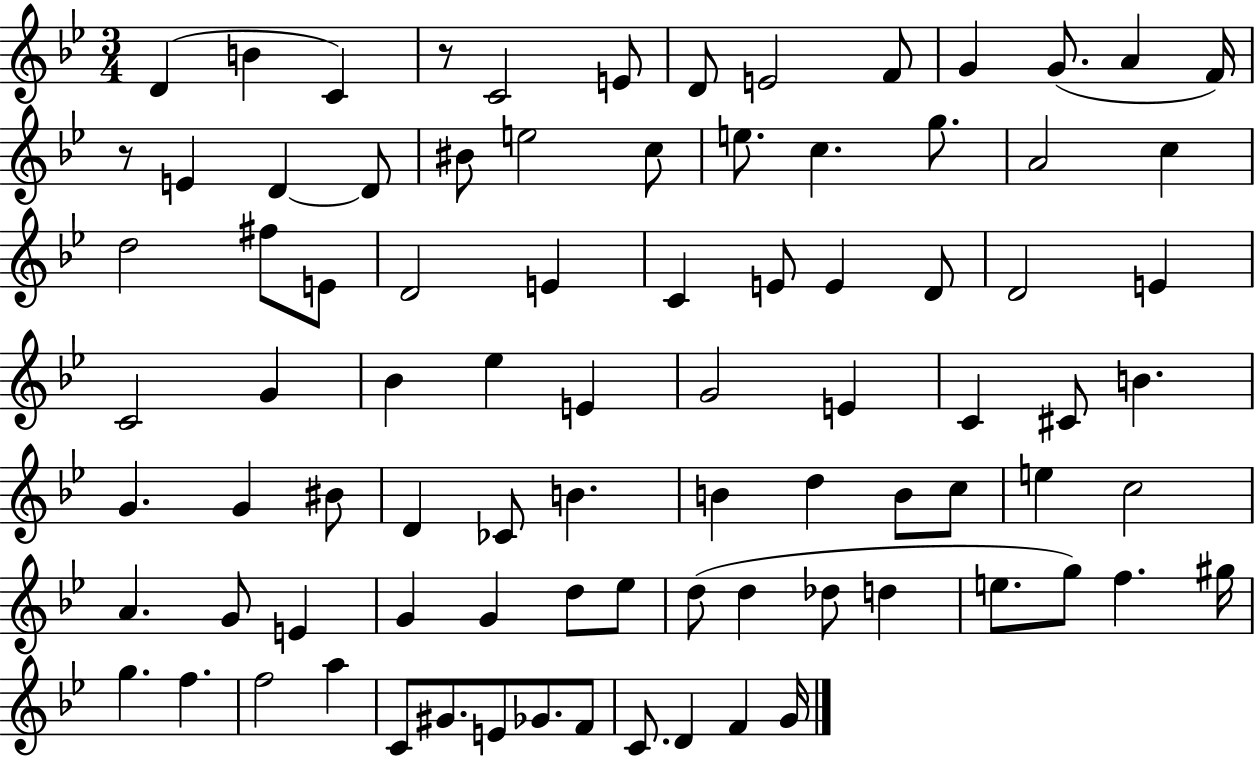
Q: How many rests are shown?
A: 2